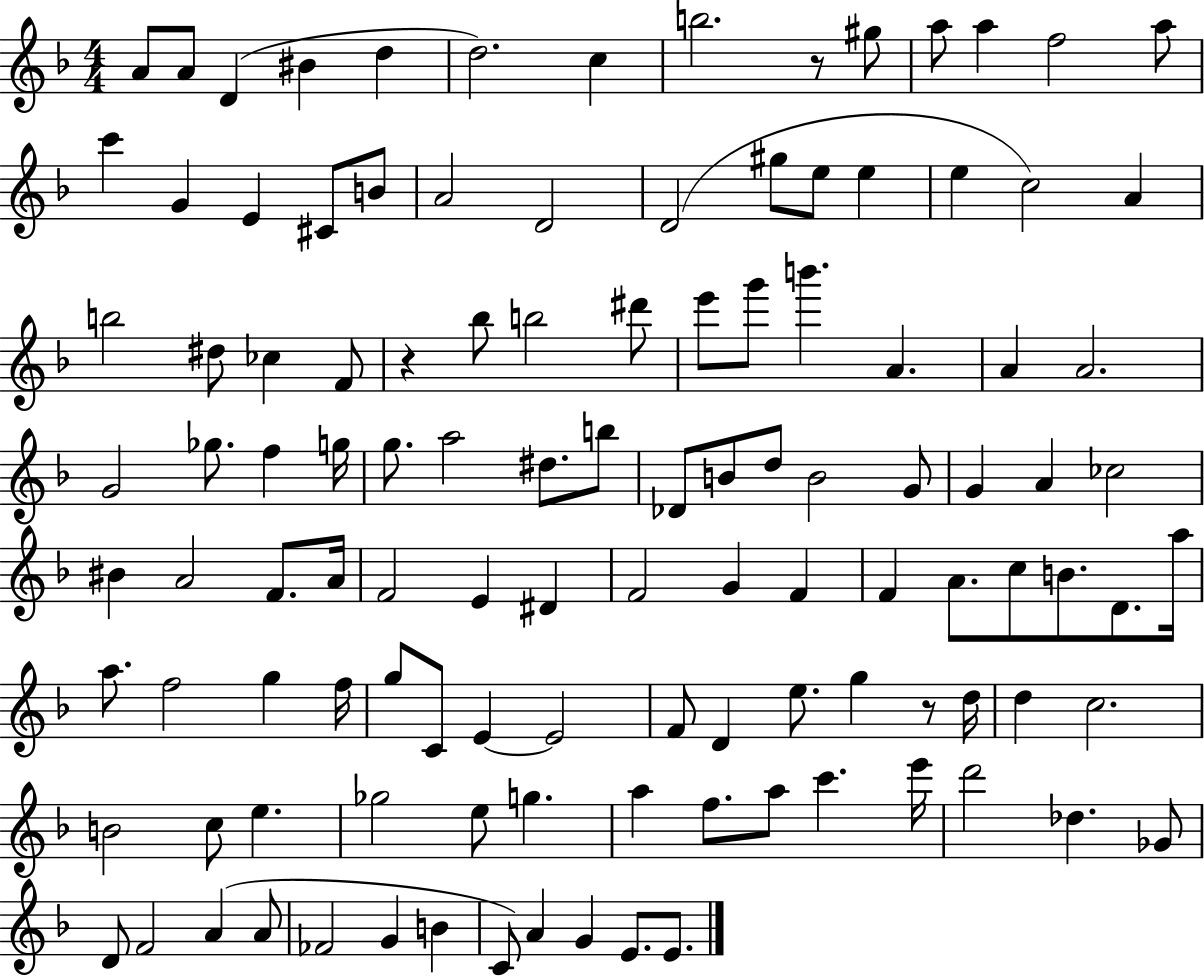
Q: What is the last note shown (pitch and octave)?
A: E4